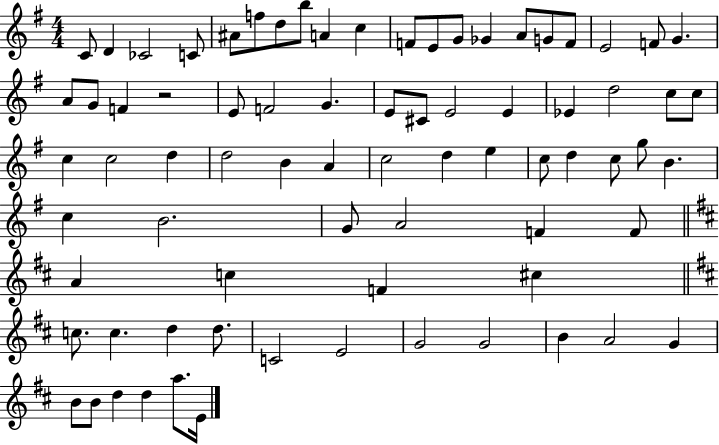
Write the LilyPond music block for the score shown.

{
  \clef treble
  \numericTimeSignature
  \time 4/4
  \key g \major
  c'8 d'4 ces'2 c'8 | ais'8 f''8 d''8 b''8 a'4 c''4 | f'8 e'8 g'8 ges'4 a'8 g'8 f'8 | e'2 f'8 g'4. | \break a'8 g'8 f'4 r2 | e'8 f'2 g'4. | e'8 cis'8 e'2 e'4 | ees'4 d''2 c''8 c''8 | \break c''4 c''2 d''4 | d''2 b'4 a'4 | c''2 d''4 e''4 | c''8 d''4 c''8 g''8 b'4. | \break c''4 b'2. | g'8 a'2 f'4 f'8 | \bar "||" \break \key d \major a'4 c''4 f'4 cis''4 | \bar "||" \break \key d \major c''8. c''4. d''4 d''8. | c'2 e'2 | g'2 g'2 | b'4 a'2 g'4 | \break b'8 b'8 d''4 d''4 a''8. e'16 | \bar "|."
}